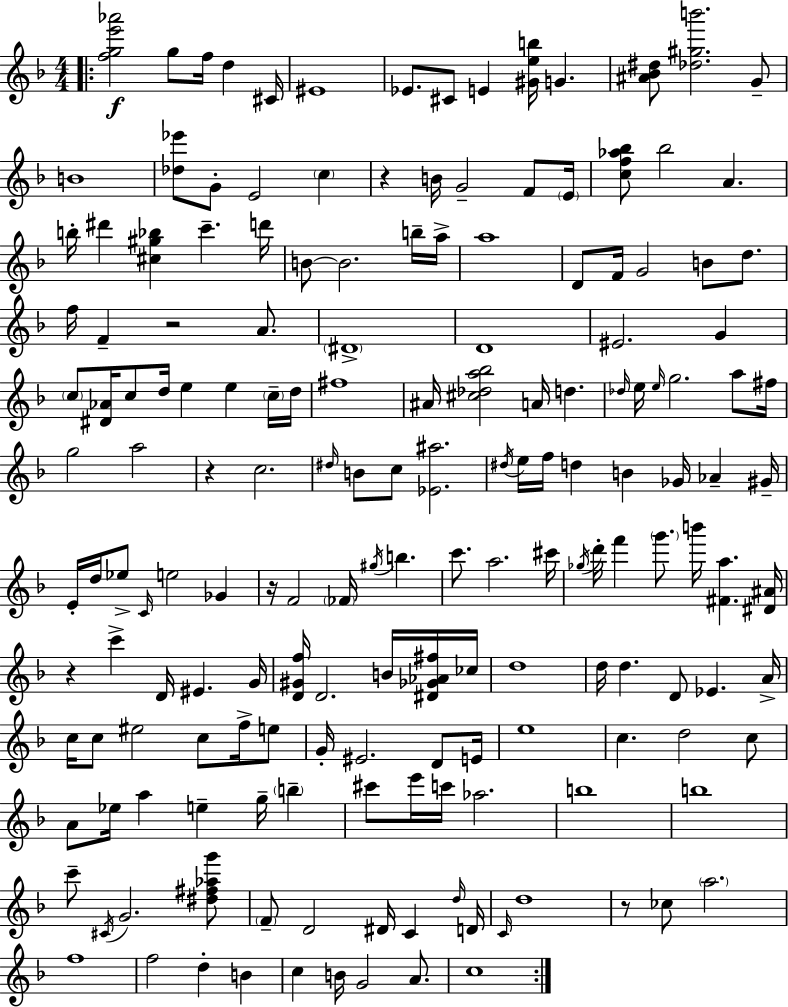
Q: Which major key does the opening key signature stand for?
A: F major